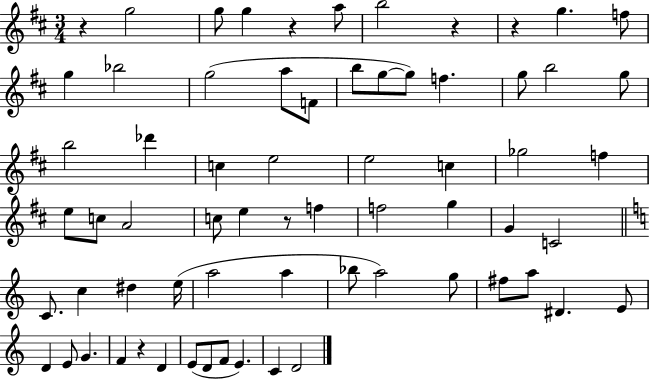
{
  \clef treble
  \numericTimeSignature
  \time 3/4
  \key d \major
  r4 g''2 | g''8 g''4 r4 a''8 | b''2 r4 | r4 g''4. f''8 | \break g''4 bes''2 | g''2( a''8 f'8 | b''8 g''8~ g''8) f''4. | g''8 b''2 g''8 | \break b''2 des'''4 | c''4 e''2 | e''2 c''4 | ges''2 f''4 | \break e''8 c''8 a'2 | c''8 e''4 r8 f''4 | f''2 g''4 | g'4 c'2 | \break \bar "||" \break \key c \major c'8. c''4 dis''4 e''16( | a''2 a''4 | bes''8 a''2) g''8 | fis''8 a''8 dis'4. e'8 | \break d'4 e'8 g'4. | f'4 r4 d'4 | e'8( d'8 f'8 e'4.) | c'4 d'2 | \break \bar "|."
}